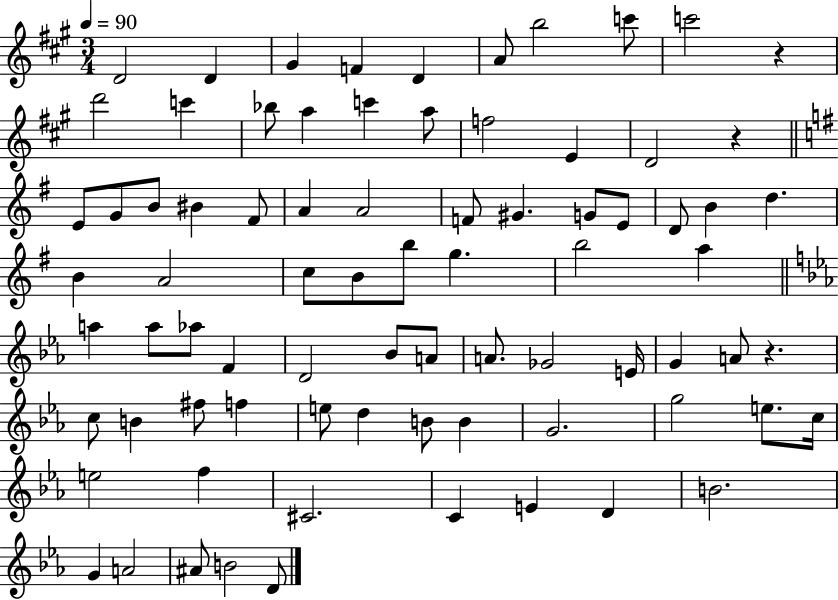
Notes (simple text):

D4/h D4/q G#4/q F4/q D4/q A4/e B5/h C6/e C6/h R/q D6/h C6/q Bb5/e A5/q C6/q A5/e F5/h E4/q D4/h R/q E4/e G4/e B4/e B#4/q F#4/e A4/q A4/h F4/e G#4/q. G4/e E4/e D4/e B4/q D5/q. B4/q A4/h C5/e B4/e B5/e G5/q. B5/h A5/q A5/q A5/e Ab5/e F4/q D4/h Bb4/e A4/e A4/e. Gb4/h E4/s G4/q A4/e R/q. C5/e B4/q F#5/e F5/q E5/e D5/q B4/e B4/q G4/h. G5/h E5/e. C5/s E5/h F5/q C#4/h. C4/q E4/q D4/q B4/h. G4/q A4/h A#4/e B4/h D4/e